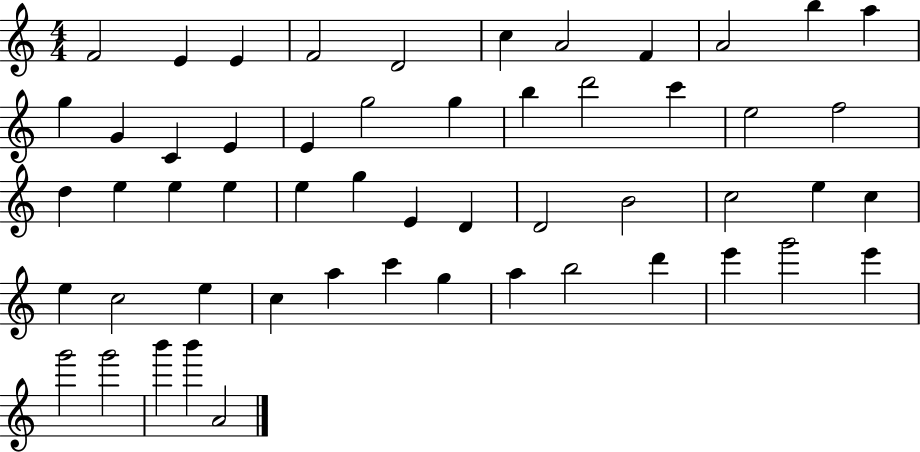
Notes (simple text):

F4/h E4/q E4/q F4/h D4/h C5/q A4/h F4/q A4/h B5/q A5/q G5/q G4/q C4/q E4/q E4/q G5/h G5/q B5/q D6/h C6/q E5/h F5/h D5/q E5/q E5/q E5/q E5/q G5/q E4/q D4/q D4/h B4/h C5/h E5/q C5/q E5/q C5/h E5/q C5/q A5/q C6/q G5/q A5/q B5/h D6/q E6/q G6/h E6/q G6/h G6/h B6/q B6/q A4/h